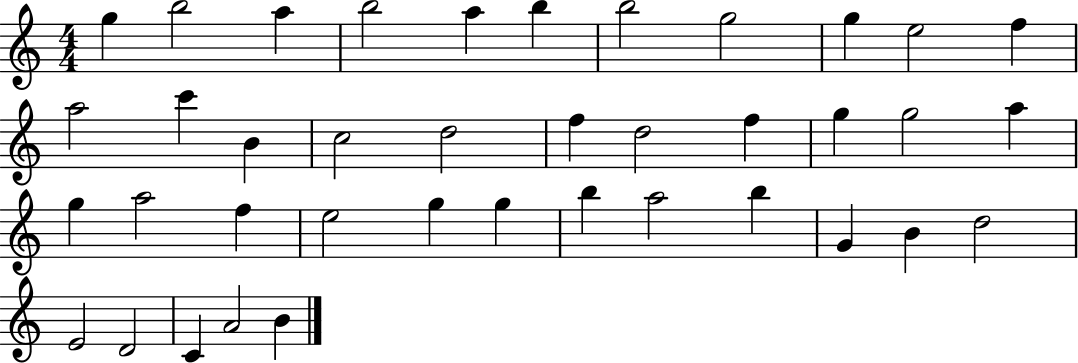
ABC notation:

X:1
T:
M:4/4
L:1/8
K:C
g2 b4 a2 | b4 a2 b2 | b4 g4 | g2 e4 f2 |
a4 c'2 B2 | c4 d4 | f2 d4 f2 | g2 g4 a2 |
g2 a4 f2 | e4 g2 g2 | b2 a4 b2 | G2 B2 d4 |
E4 D4 | C2 A4 B2 |]